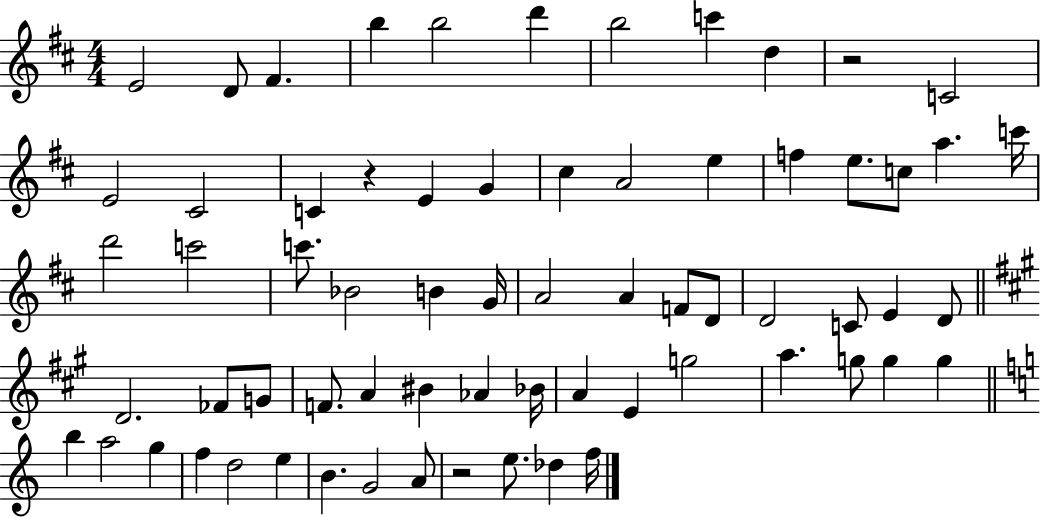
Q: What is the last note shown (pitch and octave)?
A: F5